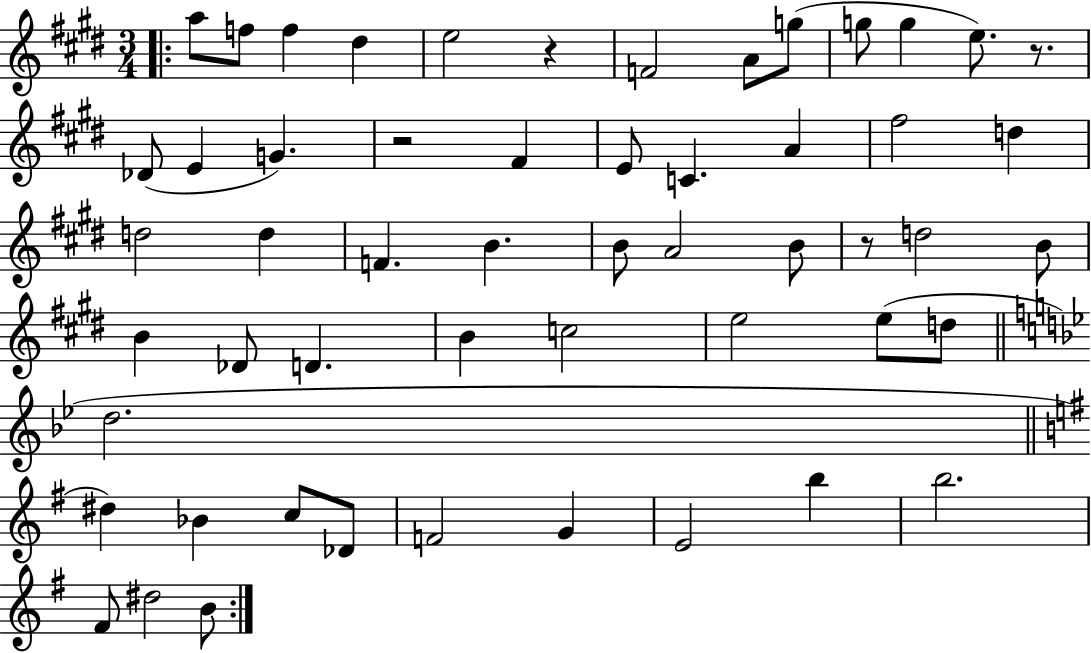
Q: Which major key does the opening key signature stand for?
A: E major